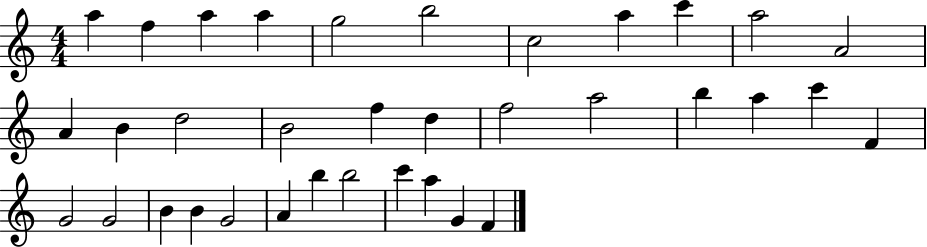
X:1
T:
M:4/4
L:1/8
K:C
a2 f2 a2 a2 | g4 b4 | c4 a2 c'2 | a4 A4 |
A2 B2 d4 | B4 f2 d2 | f4 a4 | b2 a2 c'2 F2 |
G4 G4 | B2 B2 G4 | A2 b2 b4 | c'2 a2 G2 F2 |]